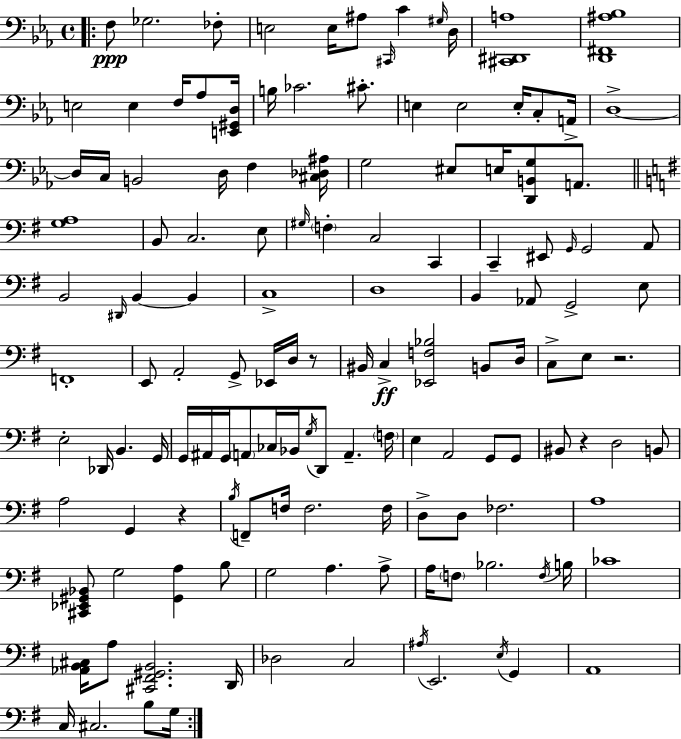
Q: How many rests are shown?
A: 4